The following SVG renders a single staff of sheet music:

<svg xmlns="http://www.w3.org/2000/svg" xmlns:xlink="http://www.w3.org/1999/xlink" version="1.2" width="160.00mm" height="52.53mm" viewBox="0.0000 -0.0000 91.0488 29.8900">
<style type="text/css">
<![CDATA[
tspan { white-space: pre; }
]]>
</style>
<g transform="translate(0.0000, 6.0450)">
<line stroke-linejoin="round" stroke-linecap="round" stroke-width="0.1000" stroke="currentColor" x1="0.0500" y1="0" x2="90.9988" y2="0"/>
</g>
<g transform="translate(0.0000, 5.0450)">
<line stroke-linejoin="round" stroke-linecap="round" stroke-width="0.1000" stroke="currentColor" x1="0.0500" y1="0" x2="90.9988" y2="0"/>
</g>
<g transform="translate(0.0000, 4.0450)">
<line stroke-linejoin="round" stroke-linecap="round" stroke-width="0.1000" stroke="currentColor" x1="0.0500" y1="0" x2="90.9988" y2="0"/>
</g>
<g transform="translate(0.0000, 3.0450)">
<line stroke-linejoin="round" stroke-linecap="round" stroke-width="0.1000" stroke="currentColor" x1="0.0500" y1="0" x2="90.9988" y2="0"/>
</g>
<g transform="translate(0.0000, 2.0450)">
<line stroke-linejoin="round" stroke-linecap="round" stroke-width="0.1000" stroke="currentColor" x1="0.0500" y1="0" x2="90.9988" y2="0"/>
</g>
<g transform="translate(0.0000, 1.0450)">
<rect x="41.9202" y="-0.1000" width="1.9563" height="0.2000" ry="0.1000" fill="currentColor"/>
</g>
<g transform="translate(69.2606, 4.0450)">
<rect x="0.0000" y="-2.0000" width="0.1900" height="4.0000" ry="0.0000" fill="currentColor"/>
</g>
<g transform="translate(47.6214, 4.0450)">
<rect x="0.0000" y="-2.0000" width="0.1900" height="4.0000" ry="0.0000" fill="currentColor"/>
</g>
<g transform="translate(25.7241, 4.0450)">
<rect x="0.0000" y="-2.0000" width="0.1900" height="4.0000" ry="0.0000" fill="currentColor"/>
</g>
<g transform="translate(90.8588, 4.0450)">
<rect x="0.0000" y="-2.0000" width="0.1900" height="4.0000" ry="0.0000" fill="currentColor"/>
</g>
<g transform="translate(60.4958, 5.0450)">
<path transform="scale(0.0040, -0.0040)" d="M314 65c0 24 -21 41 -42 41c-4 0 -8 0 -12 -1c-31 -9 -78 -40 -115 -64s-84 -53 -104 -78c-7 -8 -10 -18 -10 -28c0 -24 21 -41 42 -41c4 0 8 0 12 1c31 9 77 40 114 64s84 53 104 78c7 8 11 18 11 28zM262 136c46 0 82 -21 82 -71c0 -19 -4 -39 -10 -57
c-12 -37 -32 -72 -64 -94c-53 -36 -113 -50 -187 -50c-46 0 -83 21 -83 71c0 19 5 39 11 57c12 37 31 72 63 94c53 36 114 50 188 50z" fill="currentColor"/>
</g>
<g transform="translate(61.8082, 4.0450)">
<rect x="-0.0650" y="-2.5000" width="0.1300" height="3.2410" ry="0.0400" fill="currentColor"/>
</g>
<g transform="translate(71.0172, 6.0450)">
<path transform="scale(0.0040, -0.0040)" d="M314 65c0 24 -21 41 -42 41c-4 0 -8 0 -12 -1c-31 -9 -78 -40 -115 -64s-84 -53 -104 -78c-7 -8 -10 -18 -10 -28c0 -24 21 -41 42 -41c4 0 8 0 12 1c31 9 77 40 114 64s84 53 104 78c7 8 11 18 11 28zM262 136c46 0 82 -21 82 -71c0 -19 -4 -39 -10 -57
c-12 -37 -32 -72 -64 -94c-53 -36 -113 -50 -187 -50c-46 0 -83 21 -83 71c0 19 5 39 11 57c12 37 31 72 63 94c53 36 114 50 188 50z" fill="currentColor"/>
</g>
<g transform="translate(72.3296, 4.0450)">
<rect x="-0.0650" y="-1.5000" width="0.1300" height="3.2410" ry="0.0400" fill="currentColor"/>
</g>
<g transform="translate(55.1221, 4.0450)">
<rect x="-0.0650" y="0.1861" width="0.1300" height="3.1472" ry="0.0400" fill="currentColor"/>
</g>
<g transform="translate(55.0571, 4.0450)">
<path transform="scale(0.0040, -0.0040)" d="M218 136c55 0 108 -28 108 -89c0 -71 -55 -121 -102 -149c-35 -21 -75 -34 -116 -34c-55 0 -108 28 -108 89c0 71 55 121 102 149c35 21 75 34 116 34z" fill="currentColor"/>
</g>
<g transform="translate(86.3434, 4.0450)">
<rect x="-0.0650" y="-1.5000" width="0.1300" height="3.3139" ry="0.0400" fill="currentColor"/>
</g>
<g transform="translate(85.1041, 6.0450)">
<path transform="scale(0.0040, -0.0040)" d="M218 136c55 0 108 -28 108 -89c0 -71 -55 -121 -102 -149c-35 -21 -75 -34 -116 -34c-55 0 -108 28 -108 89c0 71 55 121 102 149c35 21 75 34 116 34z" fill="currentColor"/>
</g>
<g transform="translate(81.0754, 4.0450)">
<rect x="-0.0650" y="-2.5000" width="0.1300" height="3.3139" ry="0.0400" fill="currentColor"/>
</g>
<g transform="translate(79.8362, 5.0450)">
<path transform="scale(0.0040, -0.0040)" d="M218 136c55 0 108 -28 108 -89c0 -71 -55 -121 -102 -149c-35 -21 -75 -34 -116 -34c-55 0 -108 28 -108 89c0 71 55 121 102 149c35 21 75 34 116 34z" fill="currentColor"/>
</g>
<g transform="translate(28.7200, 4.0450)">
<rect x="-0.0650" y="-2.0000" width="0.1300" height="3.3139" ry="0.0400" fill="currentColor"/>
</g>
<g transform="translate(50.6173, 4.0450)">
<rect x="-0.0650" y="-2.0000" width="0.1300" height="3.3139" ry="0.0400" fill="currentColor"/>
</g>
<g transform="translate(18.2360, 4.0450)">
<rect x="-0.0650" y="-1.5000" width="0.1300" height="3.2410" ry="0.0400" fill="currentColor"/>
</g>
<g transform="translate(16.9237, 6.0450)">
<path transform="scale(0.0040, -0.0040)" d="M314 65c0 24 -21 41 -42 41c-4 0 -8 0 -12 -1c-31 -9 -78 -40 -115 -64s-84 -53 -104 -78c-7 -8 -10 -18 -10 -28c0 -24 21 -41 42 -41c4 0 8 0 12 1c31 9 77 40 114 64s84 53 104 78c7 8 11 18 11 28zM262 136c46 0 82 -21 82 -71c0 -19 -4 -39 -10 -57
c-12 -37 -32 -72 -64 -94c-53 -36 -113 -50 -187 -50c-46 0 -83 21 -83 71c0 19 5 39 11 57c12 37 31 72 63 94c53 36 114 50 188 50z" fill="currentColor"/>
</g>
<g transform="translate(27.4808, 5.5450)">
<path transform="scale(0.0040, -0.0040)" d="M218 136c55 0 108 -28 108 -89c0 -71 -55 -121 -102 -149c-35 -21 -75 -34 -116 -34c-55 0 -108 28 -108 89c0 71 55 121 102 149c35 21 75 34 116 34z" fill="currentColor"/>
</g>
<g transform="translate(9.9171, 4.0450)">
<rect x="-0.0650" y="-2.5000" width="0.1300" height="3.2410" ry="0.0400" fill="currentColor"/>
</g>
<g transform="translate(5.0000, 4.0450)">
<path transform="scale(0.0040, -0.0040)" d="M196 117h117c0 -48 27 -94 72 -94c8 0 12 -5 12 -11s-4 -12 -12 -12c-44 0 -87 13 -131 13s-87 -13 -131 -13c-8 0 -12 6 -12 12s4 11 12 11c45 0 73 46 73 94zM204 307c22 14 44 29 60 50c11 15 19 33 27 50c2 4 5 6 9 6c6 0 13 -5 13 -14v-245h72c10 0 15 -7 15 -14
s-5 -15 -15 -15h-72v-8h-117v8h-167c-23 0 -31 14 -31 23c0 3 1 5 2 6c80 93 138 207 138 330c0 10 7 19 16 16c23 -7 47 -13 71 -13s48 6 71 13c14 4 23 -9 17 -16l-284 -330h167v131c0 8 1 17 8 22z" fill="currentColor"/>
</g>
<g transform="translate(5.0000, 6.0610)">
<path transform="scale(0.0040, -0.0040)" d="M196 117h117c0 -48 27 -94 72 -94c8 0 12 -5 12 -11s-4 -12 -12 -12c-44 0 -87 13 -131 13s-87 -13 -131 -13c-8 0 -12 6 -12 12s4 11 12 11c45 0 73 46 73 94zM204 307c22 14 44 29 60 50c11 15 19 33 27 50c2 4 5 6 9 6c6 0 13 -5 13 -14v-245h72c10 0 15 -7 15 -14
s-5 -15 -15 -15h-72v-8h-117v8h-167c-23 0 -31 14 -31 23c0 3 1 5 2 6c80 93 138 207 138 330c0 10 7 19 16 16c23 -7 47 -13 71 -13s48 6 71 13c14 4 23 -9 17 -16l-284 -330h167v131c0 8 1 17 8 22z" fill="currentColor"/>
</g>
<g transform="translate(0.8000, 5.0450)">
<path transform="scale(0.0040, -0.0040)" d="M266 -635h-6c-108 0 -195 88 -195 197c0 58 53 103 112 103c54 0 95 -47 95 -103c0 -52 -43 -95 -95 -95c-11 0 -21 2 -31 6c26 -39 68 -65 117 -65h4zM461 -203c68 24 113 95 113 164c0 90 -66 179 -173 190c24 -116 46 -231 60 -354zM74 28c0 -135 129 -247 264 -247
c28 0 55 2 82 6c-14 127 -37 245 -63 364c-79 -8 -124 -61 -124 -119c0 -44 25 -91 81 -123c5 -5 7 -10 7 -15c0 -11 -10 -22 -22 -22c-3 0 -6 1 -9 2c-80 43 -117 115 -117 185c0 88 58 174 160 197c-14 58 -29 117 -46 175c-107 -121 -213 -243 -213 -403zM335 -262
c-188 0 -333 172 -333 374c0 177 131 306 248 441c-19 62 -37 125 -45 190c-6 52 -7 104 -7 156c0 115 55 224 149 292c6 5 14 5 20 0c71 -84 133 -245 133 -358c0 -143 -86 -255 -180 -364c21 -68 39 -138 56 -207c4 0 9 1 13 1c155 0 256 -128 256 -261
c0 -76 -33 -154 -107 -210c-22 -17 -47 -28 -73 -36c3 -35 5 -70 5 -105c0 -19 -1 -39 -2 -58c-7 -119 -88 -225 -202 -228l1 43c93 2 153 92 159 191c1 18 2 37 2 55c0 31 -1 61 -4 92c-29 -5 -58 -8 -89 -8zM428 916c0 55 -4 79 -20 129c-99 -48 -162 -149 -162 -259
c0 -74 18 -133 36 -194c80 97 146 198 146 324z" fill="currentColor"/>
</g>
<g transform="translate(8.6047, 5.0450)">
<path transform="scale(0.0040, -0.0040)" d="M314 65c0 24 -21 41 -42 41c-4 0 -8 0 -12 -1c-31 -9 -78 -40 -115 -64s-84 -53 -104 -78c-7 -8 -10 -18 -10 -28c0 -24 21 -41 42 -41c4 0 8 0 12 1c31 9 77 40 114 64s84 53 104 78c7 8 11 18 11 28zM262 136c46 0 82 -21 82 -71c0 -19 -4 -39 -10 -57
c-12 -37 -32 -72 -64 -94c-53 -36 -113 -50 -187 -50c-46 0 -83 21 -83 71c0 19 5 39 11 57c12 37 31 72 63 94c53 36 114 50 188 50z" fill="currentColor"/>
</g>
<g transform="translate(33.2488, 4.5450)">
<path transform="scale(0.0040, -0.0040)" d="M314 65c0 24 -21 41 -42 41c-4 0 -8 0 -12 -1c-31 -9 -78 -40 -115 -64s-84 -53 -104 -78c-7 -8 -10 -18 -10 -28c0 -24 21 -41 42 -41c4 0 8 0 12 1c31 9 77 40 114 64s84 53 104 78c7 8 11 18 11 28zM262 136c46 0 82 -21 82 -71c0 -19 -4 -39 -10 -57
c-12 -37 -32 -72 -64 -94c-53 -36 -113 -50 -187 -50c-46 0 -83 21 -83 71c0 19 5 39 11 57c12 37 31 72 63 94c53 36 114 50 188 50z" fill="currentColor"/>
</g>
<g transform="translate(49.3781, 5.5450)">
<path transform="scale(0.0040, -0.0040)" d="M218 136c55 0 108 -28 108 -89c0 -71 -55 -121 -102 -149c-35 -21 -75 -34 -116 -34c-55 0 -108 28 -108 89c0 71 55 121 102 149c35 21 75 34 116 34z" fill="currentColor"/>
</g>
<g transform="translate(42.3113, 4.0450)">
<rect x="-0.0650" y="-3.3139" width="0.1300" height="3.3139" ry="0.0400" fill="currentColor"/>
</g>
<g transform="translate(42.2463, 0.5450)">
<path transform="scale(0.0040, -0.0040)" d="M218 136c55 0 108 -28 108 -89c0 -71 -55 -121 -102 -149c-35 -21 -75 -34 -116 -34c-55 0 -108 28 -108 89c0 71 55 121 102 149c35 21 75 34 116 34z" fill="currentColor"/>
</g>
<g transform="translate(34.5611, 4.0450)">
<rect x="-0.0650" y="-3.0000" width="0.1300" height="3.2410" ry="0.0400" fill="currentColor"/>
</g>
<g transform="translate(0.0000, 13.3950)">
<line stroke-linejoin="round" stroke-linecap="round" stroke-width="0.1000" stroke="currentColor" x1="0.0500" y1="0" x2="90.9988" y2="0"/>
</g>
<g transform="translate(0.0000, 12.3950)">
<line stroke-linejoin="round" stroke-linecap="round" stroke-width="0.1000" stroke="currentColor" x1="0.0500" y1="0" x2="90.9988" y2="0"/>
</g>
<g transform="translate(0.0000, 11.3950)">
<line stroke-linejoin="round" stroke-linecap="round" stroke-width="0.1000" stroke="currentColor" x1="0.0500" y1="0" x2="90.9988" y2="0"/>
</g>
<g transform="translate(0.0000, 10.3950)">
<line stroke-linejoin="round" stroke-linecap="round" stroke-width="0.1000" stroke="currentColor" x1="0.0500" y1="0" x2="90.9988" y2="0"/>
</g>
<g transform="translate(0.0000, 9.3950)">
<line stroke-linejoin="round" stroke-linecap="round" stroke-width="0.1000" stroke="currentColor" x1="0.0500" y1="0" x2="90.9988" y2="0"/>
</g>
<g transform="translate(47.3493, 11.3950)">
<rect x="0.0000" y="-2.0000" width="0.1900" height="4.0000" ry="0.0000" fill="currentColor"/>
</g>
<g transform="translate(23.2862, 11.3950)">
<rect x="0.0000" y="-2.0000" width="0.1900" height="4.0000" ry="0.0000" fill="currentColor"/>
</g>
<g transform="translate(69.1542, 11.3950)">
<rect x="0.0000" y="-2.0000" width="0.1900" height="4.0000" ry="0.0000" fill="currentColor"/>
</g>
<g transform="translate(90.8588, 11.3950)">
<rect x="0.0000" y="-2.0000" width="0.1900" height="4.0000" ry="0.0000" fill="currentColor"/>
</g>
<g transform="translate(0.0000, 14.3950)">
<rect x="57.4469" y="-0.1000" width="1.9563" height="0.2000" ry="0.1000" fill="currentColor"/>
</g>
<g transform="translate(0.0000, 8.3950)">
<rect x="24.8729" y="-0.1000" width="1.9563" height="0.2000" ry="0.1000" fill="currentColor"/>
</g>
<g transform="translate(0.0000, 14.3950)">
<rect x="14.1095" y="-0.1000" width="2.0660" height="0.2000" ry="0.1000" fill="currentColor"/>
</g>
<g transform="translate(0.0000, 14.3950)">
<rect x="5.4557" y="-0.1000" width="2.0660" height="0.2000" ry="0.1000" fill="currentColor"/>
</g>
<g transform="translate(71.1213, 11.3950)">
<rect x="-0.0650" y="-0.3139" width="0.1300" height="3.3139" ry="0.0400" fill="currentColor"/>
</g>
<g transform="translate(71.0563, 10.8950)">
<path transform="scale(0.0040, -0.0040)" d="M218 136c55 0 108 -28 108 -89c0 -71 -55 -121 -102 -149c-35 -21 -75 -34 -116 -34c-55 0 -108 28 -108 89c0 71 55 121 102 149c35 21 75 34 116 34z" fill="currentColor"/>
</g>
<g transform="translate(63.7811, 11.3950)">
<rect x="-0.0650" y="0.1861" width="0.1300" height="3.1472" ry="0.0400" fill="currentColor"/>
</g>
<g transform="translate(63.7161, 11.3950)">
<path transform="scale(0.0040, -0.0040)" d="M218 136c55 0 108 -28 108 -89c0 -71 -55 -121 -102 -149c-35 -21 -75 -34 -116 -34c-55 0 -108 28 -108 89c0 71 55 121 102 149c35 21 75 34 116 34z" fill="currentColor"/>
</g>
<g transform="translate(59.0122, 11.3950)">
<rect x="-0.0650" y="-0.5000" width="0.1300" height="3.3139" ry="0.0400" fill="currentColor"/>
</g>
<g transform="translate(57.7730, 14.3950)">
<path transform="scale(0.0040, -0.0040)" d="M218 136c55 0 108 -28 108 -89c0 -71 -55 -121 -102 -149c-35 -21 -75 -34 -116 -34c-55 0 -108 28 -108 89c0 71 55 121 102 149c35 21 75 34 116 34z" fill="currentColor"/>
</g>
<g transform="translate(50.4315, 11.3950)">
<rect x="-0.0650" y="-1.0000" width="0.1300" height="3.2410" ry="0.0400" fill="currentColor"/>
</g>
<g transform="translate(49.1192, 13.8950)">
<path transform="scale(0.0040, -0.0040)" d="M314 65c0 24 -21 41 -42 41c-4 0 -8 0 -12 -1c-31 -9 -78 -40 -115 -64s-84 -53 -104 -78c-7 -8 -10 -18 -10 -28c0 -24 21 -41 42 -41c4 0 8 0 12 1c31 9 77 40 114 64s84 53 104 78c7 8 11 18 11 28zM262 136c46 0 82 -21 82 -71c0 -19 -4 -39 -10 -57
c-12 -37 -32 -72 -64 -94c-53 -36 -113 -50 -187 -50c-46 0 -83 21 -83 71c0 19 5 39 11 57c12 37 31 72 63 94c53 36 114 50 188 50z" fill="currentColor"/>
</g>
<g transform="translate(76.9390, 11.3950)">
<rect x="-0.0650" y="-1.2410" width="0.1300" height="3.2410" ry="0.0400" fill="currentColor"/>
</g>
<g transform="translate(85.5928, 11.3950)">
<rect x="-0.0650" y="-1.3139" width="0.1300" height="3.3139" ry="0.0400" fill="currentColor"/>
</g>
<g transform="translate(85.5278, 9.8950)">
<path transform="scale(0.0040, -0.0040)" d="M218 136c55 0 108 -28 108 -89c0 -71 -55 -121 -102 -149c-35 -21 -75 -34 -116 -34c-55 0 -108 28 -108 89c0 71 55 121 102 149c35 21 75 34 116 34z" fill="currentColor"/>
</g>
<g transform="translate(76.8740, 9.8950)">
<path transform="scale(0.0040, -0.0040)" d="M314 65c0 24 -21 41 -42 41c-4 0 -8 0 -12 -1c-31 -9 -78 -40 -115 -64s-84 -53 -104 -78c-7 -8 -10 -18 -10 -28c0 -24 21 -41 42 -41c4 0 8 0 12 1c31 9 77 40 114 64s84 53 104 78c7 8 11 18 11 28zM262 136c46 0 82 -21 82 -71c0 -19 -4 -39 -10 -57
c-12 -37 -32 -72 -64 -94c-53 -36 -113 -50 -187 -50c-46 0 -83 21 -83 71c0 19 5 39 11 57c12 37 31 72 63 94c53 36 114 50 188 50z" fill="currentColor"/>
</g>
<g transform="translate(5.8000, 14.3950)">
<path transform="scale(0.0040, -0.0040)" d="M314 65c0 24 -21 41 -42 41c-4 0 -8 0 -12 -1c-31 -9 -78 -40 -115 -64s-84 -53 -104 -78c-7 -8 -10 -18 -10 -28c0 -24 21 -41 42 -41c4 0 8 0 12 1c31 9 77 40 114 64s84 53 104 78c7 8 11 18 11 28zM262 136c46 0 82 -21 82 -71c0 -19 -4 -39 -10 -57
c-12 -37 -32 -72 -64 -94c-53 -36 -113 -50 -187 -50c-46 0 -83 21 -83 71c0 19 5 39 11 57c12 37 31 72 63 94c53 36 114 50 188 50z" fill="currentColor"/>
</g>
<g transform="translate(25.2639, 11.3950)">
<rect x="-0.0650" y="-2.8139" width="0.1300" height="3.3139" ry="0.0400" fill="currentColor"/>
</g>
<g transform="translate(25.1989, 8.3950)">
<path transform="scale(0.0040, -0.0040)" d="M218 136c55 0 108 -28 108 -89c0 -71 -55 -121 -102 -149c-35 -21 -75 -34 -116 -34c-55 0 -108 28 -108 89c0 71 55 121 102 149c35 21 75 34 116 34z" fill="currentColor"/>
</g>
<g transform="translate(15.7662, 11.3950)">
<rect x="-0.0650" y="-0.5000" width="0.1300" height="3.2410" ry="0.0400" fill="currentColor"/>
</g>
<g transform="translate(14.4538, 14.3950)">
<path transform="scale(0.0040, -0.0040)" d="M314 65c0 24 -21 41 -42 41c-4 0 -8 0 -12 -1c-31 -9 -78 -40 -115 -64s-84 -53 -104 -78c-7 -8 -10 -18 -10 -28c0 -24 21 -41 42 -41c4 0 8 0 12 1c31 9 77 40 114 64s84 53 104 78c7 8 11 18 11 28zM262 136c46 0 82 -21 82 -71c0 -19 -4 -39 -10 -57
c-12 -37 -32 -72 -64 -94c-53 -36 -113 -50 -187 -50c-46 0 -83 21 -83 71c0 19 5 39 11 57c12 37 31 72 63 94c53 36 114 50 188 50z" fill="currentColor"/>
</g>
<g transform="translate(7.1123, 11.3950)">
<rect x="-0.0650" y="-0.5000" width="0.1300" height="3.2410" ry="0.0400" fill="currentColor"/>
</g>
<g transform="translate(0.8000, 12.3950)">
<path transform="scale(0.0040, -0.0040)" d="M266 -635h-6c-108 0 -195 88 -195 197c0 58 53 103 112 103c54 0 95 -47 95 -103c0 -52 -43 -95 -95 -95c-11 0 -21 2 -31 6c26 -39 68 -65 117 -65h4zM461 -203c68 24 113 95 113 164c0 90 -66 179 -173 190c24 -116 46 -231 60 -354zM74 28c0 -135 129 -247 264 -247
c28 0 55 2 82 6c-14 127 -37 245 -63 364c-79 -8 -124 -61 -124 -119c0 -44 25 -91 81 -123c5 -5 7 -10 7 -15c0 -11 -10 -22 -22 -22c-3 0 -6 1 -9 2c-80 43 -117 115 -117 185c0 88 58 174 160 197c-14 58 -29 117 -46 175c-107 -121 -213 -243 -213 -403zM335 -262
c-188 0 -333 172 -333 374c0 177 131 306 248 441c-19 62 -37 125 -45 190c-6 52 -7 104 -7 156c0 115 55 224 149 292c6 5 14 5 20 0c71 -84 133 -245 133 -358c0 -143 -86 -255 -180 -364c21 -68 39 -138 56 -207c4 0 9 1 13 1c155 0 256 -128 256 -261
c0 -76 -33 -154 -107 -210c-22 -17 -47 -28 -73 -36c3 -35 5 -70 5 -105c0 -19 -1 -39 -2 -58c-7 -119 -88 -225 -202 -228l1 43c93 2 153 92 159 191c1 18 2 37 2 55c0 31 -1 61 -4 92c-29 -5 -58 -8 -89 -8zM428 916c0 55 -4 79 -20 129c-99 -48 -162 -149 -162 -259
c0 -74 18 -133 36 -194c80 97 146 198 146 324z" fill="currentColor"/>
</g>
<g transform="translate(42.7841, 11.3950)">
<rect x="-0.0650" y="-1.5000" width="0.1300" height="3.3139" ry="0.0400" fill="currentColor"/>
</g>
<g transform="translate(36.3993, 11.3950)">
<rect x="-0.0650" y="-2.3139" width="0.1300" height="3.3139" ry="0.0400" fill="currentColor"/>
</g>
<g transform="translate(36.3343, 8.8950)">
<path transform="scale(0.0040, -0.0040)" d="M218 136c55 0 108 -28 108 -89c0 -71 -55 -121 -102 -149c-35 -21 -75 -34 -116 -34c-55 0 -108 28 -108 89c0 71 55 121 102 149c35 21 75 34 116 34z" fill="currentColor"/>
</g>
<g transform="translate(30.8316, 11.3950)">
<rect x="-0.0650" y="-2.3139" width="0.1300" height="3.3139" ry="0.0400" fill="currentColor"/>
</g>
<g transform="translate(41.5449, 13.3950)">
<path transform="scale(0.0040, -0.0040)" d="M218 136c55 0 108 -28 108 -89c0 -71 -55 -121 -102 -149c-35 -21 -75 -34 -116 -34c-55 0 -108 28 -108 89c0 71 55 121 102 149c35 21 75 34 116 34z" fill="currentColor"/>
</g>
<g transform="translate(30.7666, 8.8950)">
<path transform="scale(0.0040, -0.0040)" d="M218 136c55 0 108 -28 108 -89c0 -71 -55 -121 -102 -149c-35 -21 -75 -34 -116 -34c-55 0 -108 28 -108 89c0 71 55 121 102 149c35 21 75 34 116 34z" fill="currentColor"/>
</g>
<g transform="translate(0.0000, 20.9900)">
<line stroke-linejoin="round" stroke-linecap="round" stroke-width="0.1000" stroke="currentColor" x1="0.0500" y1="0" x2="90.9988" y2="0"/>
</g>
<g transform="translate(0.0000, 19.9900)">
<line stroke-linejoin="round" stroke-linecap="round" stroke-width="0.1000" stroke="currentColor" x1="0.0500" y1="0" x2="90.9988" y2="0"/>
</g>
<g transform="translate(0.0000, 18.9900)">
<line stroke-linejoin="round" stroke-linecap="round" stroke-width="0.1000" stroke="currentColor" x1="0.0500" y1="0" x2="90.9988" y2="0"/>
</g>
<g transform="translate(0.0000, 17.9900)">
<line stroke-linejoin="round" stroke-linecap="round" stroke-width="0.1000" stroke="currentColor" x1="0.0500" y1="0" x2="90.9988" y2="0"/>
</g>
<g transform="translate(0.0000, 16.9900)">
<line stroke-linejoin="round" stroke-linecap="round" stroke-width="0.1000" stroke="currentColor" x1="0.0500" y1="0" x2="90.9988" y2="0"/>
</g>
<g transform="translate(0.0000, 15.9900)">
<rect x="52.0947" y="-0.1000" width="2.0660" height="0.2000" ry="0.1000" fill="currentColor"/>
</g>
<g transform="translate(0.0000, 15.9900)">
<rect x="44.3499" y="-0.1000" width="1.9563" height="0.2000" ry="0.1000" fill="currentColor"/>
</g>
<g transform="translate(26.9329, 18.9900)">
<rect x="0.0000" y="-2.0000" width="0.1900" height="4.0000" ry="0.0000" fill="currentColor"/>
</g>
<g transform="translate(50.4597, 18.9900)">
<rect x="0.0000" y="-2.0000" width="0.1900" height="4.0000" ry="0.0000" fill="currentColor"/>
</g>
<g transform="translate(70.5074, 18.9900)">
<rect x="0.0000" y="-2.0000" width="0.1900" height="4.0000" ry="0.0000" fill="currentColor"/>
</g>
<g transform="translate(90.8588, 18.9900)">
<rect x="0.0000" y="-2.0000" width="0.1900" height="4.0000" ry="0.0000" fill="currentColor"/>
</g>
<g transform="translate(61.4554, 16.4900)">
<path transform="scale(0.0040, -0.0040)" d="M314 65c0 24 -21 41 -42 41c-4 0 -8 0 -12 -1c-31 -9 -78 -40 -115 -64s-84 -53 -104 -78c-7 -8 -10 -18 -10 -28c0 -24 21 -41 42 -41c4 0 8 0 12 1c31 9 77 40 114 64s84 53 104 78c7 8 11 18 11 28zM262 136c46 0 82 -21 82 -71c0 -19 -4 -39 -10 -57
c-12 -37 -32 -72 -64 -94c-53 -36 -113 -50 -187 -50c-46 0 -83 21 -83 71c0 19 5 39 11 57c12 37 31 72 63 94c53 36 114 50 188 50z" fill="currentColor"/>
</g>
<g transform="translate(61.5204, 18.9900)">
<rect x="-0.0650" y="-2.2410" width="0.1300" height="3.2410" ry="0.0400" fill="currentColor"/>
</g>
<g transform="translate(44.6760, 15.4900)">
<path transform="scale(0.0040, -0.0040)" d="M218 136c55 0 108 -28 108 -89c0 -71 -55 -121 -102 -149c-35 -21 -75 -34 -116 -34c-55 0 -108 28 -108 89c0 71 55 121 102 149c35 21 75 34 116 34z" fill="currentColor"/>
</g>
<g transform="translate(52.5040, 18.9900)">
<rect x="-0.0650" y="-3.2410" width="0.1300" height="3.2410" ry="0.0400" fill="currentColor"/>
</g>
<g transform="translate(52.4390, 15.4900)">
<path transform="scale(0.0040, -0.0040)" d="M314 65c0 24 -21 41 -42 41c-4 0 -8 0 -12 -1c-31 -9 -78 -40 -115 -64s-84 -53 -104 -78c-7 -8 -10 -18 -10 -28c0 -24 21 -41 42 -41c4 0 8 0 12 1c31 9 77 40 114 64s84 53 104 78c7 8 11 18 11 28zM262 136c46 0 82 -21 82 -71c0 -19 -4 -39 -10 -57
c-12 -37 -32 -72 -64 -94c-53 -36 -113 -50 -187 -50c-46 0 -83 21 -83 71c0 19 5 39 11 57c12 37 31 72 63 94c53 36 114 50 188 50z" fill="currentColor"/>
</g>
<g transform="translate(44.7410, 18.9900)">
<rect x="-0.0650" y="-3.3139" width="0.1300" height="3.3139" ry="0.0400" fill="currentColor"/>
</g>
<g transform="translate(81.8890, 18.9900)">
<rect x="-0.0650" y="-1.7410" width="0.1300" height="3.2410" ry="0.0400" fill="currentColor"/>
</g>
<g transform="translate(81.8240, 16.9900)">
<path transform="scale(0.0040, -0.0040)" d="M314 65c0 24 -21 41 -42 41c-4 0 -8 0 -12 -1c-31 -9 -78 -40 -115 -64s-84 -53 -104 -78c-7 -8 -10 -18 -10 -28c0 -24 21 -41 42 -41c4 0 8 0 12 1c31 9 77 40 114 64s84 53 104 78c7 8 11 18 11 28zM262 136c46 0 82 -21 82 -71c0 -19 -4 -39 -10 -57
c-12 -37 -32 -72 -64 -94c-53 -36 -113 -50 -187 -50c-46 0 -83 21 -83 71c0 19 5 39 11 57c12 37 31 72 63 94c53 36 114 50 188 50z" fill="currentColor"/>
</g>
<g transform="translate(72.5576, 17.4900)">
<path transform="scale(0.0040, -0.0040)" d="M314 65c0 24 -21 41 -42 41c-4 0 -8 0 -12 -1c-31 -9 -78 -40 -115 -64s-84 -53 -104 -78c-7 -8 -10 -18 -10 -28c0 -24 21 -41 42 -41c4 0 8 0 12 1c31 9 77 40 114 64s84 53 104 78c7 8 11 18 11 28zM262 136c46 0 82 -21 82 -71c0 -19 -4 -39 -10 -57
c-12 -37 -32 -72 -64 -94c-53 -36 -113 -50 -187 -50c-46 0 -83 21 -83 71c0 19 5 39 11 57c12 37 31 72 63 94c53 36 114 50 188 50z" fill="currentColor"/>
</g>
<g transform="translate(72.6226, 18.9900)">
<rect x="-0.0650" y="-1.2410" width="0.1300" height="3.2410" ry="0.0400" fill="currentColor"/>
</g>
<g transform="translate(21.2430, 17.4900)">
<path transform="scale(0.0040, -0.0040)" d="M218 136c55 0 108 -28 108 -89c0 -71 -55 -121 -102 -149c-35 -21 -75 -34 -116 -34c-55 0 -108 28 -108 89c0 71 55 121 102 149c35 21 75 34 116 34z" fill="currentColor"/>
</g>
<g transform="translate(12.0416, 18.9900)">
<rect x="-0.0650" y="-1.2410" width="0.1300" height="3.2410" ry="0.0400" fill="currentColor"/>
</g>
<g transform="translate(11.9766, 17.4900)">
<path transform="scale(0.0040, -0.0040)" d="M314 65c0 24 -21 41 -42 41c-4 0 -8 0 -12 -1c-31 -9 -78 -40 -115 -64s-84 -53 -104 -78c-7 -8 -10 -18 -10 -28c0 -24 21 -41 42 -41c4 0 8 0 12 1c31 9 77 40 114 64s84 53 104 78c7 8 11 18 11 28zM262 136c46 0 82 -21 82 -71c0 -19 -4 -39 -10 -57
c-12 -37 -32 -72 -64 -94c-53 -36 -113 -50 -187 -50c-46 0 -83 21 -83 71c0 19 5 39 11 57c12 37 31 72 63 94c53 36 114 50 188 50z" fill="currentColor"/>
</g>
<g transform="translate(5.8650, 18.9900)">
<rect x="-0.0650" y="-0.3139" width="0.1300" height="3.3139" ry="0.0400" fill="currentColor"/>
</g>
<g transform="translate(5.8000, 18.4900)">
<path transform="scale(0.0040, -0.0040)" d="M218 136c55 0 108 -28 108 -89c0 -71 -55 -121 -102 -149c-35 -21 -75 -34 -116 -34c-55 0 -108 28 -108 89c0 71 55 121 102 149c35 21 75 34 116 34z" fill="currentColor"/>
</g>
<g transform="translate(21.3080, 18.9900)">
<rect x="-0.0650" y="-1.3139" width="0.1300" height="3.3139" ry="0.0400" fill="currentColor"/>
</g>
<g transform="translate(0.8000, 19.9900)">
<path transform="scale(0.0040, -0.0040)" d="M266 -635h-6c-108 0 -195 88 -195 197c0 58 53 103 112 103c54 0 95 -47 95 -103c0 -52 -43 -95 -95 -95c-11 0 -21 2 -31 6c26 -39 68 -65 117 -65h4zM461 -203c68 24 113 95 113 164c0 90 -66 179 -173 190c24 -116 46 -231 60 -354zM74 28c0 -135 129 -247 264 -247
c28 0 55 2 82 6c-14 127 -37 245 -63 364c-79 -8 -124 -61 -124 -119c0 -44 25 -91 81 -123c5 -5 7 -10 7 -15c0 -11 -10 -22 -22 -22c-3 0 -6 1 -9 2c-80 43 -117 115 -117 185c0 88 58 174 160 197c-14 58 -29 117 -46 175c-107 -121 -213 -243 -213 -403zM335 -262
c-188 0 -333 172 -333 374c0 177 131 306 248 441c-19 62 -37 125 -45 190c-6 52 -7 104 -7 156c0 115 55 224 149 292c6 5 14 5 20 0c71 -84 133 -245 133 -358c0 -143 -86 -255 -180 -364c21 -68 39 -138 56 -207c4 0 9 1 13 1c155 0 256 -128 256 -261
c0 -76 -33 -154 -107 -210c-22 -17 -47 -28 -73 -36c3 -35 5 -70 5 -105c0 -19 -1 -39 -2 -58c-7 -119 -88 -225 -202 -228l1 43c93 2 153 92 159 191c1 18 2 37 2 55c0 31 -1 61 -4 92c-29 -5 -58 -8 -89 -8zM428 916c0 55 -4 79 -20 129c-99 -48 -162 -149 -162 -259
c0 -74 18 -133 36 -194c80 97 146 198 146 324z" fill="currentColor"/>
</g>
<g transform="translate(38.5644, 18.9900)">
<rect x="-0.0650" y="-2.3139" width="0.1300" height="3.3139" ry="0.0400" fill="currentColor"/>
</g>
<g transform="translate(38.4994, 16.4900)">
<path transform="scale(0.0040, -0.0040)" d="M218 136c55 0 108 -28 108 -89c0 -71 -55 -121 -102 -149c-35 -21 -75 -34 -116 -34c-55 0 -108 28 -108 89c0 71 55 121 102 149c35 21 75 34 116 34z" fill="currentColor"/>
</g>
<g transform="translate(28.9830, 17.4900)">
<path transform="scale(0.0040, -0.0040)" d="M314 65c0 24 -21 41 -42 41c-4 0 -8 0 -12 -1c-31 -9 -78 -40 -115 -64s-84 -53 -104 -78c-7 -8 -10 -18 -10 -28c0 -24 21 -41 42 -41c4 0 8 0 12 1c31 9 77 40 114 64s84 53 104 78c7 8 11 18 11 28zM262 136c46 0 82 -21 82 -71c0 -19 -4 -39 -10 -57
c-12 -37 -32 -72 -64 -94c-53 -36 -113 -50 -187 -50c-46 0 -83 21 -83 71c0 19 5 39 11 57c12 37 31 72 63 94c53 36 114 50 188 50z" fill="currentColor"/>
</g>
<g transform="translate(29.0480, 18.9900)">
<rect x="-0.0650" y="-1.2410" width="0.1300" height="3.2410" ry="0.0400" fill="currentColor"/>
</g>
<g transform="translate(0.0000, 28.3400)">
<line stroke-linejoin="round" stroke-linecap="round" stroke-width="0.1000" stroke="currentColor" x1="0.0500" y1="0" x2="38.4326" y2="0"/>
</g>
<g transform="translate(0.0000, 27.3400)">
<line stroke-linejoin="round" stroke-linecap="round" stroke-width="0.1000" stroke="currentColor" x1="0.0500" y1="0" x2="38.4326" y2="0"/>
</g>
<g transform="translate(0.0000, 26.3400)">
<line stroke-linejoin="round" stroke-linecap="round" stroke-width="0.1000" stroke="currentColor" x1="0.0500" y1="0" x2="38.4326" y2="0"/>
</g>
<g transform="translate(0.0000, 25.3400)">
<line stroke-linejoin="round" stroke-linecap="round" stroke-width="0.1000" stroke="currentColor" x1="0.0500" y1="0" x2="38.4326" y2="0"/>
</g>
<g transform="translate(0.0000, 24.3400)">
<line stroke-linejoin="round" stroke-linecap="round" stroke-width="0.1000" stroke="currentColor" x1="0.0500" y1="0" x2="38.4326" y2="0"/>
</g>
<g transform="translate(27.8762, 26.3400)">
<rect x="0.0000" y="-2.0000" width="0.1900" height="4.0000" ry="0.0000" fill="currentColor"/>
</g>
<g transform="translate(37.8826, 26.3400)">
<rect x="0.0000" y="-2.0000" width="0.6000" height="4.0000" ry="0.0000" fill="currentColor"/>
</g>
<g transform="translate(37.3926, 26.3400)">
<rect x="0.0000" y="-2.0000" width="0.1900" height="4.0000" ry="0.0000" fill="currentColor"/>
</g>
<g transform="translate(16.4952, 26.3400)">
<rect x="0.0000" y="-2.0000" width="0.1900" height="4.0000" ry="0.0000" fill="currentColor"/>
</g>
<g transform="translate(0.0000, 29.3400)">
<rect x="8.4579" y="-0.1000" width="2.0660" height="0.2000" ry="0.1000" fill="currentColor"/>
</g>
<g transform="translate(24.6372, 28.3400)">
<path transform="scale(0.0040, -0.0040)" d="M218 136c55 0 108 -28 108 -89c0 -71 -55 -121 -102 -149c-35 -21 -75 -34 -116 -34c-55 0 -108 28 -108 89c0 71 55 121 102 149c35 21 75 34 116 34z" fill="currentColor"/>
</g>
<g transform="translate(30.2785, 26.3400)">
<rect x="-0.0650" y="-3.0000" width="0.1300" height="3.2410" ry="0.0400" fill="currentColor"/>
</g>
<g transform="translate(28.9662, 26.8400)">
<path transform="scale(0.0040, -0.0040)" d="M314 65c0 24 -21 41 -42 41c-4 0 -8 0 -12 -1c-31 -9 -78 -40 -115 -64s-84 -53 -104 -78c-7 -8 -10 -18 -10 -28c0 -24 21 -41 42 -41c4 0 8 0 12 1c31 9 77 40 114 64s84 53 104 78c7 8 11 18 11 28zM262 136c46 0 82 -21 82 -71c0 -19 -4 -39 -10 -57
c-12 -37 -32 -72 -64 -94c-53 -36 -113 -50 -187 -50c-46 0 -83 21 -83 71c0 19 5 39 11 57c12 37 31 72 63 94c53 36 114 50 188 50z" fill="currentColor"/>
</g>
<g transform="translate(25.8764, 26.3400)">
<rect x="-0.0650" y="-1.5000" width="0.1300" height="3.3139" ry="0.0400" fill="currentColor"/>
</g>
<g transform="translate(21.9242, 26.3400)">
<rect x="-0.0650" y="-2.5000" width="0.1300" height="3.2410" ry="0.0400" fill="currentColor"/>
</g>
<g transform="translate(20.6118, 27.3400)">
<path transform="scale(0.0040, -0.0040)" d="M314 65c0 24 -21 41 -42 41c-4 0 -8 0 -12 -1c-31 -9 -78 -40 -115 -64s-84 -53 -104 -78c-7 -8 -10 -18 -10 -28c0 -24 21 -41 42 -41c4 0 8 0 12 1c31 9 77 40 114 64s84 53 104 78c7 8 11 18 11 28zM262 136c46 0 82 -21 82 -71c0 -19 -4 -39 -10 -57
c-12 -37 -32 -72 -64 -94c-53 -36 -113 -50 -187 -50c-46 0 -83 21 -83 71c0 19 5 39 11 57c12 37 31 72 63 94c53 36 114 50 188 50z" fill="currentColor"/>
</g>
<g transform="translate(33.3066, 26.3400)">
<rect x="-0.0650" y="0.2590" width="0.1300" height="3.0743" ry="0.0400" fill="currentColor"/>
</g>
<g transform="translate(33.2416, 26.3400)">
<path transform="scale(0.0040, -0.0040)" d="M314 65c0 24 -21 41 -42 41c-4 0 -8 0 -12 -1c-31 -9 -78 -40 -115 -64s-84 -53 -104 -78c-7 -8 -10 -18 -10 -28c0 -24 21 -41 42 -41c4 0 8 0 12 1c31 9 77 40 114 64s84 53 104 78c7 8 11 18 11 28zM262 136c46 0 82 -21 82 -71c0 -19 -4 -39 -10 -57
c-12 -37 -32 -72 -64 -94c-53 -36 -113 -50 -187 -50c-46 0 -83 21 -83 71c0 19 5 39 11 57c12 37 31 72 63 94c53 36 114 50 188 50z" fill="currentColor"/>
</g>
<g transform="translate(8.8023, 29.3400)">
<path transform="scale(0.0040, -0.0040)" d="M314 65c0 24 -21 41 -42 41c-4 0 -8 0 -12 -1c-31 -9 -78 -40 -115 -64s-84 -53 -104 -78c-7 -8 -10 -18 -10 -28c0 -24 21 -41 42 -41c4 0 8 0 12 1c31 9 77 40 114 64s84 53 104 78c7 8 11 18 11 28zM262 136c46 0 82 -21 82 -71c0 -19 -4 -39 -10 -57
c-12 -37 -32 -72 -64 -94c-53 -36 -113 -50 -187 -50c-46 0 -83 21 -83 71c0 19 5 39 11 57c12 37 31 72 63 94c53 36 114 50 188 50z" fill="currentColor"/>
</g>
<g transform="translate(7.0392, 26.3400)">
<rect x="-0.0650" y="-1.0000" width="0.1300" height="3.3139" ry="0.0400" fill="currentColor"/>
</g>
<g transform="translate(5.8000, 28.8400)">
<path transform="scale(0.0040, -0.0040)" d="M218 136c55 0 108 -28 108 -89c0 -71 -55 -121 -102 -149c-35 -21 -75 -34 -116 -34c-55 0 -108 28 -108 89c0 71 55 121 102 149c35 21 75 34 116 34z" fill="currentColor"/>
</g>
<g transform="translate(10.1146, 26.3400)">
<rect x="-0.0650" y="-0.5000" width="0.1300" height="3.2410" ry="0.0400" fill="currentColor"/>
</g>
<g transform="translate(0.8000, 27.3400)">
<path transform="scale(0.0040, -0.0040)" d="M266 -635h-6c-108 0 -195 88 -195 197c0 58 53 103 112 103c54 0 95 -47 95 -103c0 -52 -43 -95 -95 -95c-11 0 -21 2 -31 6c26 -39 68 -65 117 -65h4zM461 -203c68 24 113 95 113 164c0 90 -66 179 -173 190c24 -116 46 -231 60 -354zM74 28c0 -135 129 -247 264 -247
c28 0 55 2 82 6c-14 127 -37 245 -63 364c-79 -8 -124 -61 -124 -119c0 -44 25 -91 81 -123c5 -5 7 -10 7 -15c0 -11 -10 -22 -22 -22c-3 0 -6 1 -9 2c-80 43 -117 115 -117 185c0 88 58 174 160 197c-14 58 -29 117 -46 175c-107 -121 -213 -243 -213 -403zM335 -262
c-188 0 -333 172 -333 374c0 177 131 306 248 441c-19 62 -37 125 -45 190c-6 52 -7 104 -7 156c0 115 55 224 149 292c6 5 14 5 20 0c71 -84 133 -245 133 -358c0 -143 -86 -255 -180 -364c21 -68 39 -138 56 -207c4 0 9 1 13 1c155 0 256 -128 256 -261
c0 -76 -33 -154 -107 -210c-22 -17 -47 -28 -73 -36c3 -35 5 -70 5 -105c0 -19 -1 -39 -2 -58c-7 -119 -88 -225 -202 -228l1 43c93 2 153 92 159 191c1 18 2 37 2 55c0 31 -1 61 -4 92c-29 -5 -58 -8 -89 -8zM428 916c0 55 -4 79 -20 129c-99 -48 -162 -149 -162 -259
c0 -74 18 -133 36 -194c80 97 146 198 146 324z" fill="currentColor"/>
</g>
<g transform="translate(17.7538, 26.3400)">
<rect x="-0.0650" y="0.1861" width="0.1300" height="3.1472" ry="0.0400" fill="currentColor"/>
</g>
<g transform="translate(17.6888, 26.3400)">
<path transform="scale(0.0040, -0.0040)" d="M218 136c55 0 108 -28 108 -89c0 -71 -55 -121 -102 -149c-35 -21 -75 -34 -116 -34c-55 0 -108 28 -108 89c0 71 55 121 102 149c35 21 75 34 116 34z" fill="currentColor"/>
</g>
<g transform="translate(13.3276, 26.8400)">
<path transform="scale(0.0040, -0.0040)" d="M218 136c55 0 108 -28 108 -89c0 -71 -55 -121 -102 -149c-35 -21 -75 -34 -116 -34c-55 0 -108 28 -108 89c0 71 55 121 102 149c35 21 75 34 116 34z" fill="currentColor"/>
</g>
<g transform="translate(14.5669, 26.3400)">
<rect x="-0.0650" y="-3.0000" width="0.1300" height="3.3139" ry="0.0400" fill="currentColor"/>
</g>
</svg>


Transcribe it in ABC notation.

X:1
T:
M:4/4
L:1/8
K:C
G4 E4 | F2 A4 b2 | F2 B2 G4 | E4 G2 E2 |
C4 C4 | a2 g2 g2 E2 | D4 C2 B2 | c2 e4 e2 |
c2 e4 e2 | e4 g2 b2 | b4 g4 | e4 f4 |
D2 C4 A2 | B2 G4 E2 | A4 B4 |]